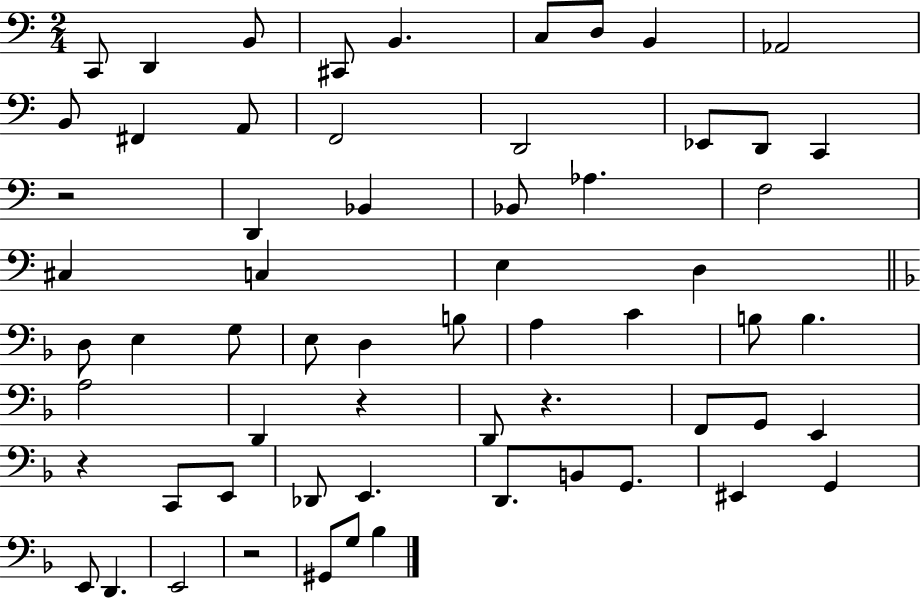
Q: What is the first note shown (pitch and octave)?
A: C2